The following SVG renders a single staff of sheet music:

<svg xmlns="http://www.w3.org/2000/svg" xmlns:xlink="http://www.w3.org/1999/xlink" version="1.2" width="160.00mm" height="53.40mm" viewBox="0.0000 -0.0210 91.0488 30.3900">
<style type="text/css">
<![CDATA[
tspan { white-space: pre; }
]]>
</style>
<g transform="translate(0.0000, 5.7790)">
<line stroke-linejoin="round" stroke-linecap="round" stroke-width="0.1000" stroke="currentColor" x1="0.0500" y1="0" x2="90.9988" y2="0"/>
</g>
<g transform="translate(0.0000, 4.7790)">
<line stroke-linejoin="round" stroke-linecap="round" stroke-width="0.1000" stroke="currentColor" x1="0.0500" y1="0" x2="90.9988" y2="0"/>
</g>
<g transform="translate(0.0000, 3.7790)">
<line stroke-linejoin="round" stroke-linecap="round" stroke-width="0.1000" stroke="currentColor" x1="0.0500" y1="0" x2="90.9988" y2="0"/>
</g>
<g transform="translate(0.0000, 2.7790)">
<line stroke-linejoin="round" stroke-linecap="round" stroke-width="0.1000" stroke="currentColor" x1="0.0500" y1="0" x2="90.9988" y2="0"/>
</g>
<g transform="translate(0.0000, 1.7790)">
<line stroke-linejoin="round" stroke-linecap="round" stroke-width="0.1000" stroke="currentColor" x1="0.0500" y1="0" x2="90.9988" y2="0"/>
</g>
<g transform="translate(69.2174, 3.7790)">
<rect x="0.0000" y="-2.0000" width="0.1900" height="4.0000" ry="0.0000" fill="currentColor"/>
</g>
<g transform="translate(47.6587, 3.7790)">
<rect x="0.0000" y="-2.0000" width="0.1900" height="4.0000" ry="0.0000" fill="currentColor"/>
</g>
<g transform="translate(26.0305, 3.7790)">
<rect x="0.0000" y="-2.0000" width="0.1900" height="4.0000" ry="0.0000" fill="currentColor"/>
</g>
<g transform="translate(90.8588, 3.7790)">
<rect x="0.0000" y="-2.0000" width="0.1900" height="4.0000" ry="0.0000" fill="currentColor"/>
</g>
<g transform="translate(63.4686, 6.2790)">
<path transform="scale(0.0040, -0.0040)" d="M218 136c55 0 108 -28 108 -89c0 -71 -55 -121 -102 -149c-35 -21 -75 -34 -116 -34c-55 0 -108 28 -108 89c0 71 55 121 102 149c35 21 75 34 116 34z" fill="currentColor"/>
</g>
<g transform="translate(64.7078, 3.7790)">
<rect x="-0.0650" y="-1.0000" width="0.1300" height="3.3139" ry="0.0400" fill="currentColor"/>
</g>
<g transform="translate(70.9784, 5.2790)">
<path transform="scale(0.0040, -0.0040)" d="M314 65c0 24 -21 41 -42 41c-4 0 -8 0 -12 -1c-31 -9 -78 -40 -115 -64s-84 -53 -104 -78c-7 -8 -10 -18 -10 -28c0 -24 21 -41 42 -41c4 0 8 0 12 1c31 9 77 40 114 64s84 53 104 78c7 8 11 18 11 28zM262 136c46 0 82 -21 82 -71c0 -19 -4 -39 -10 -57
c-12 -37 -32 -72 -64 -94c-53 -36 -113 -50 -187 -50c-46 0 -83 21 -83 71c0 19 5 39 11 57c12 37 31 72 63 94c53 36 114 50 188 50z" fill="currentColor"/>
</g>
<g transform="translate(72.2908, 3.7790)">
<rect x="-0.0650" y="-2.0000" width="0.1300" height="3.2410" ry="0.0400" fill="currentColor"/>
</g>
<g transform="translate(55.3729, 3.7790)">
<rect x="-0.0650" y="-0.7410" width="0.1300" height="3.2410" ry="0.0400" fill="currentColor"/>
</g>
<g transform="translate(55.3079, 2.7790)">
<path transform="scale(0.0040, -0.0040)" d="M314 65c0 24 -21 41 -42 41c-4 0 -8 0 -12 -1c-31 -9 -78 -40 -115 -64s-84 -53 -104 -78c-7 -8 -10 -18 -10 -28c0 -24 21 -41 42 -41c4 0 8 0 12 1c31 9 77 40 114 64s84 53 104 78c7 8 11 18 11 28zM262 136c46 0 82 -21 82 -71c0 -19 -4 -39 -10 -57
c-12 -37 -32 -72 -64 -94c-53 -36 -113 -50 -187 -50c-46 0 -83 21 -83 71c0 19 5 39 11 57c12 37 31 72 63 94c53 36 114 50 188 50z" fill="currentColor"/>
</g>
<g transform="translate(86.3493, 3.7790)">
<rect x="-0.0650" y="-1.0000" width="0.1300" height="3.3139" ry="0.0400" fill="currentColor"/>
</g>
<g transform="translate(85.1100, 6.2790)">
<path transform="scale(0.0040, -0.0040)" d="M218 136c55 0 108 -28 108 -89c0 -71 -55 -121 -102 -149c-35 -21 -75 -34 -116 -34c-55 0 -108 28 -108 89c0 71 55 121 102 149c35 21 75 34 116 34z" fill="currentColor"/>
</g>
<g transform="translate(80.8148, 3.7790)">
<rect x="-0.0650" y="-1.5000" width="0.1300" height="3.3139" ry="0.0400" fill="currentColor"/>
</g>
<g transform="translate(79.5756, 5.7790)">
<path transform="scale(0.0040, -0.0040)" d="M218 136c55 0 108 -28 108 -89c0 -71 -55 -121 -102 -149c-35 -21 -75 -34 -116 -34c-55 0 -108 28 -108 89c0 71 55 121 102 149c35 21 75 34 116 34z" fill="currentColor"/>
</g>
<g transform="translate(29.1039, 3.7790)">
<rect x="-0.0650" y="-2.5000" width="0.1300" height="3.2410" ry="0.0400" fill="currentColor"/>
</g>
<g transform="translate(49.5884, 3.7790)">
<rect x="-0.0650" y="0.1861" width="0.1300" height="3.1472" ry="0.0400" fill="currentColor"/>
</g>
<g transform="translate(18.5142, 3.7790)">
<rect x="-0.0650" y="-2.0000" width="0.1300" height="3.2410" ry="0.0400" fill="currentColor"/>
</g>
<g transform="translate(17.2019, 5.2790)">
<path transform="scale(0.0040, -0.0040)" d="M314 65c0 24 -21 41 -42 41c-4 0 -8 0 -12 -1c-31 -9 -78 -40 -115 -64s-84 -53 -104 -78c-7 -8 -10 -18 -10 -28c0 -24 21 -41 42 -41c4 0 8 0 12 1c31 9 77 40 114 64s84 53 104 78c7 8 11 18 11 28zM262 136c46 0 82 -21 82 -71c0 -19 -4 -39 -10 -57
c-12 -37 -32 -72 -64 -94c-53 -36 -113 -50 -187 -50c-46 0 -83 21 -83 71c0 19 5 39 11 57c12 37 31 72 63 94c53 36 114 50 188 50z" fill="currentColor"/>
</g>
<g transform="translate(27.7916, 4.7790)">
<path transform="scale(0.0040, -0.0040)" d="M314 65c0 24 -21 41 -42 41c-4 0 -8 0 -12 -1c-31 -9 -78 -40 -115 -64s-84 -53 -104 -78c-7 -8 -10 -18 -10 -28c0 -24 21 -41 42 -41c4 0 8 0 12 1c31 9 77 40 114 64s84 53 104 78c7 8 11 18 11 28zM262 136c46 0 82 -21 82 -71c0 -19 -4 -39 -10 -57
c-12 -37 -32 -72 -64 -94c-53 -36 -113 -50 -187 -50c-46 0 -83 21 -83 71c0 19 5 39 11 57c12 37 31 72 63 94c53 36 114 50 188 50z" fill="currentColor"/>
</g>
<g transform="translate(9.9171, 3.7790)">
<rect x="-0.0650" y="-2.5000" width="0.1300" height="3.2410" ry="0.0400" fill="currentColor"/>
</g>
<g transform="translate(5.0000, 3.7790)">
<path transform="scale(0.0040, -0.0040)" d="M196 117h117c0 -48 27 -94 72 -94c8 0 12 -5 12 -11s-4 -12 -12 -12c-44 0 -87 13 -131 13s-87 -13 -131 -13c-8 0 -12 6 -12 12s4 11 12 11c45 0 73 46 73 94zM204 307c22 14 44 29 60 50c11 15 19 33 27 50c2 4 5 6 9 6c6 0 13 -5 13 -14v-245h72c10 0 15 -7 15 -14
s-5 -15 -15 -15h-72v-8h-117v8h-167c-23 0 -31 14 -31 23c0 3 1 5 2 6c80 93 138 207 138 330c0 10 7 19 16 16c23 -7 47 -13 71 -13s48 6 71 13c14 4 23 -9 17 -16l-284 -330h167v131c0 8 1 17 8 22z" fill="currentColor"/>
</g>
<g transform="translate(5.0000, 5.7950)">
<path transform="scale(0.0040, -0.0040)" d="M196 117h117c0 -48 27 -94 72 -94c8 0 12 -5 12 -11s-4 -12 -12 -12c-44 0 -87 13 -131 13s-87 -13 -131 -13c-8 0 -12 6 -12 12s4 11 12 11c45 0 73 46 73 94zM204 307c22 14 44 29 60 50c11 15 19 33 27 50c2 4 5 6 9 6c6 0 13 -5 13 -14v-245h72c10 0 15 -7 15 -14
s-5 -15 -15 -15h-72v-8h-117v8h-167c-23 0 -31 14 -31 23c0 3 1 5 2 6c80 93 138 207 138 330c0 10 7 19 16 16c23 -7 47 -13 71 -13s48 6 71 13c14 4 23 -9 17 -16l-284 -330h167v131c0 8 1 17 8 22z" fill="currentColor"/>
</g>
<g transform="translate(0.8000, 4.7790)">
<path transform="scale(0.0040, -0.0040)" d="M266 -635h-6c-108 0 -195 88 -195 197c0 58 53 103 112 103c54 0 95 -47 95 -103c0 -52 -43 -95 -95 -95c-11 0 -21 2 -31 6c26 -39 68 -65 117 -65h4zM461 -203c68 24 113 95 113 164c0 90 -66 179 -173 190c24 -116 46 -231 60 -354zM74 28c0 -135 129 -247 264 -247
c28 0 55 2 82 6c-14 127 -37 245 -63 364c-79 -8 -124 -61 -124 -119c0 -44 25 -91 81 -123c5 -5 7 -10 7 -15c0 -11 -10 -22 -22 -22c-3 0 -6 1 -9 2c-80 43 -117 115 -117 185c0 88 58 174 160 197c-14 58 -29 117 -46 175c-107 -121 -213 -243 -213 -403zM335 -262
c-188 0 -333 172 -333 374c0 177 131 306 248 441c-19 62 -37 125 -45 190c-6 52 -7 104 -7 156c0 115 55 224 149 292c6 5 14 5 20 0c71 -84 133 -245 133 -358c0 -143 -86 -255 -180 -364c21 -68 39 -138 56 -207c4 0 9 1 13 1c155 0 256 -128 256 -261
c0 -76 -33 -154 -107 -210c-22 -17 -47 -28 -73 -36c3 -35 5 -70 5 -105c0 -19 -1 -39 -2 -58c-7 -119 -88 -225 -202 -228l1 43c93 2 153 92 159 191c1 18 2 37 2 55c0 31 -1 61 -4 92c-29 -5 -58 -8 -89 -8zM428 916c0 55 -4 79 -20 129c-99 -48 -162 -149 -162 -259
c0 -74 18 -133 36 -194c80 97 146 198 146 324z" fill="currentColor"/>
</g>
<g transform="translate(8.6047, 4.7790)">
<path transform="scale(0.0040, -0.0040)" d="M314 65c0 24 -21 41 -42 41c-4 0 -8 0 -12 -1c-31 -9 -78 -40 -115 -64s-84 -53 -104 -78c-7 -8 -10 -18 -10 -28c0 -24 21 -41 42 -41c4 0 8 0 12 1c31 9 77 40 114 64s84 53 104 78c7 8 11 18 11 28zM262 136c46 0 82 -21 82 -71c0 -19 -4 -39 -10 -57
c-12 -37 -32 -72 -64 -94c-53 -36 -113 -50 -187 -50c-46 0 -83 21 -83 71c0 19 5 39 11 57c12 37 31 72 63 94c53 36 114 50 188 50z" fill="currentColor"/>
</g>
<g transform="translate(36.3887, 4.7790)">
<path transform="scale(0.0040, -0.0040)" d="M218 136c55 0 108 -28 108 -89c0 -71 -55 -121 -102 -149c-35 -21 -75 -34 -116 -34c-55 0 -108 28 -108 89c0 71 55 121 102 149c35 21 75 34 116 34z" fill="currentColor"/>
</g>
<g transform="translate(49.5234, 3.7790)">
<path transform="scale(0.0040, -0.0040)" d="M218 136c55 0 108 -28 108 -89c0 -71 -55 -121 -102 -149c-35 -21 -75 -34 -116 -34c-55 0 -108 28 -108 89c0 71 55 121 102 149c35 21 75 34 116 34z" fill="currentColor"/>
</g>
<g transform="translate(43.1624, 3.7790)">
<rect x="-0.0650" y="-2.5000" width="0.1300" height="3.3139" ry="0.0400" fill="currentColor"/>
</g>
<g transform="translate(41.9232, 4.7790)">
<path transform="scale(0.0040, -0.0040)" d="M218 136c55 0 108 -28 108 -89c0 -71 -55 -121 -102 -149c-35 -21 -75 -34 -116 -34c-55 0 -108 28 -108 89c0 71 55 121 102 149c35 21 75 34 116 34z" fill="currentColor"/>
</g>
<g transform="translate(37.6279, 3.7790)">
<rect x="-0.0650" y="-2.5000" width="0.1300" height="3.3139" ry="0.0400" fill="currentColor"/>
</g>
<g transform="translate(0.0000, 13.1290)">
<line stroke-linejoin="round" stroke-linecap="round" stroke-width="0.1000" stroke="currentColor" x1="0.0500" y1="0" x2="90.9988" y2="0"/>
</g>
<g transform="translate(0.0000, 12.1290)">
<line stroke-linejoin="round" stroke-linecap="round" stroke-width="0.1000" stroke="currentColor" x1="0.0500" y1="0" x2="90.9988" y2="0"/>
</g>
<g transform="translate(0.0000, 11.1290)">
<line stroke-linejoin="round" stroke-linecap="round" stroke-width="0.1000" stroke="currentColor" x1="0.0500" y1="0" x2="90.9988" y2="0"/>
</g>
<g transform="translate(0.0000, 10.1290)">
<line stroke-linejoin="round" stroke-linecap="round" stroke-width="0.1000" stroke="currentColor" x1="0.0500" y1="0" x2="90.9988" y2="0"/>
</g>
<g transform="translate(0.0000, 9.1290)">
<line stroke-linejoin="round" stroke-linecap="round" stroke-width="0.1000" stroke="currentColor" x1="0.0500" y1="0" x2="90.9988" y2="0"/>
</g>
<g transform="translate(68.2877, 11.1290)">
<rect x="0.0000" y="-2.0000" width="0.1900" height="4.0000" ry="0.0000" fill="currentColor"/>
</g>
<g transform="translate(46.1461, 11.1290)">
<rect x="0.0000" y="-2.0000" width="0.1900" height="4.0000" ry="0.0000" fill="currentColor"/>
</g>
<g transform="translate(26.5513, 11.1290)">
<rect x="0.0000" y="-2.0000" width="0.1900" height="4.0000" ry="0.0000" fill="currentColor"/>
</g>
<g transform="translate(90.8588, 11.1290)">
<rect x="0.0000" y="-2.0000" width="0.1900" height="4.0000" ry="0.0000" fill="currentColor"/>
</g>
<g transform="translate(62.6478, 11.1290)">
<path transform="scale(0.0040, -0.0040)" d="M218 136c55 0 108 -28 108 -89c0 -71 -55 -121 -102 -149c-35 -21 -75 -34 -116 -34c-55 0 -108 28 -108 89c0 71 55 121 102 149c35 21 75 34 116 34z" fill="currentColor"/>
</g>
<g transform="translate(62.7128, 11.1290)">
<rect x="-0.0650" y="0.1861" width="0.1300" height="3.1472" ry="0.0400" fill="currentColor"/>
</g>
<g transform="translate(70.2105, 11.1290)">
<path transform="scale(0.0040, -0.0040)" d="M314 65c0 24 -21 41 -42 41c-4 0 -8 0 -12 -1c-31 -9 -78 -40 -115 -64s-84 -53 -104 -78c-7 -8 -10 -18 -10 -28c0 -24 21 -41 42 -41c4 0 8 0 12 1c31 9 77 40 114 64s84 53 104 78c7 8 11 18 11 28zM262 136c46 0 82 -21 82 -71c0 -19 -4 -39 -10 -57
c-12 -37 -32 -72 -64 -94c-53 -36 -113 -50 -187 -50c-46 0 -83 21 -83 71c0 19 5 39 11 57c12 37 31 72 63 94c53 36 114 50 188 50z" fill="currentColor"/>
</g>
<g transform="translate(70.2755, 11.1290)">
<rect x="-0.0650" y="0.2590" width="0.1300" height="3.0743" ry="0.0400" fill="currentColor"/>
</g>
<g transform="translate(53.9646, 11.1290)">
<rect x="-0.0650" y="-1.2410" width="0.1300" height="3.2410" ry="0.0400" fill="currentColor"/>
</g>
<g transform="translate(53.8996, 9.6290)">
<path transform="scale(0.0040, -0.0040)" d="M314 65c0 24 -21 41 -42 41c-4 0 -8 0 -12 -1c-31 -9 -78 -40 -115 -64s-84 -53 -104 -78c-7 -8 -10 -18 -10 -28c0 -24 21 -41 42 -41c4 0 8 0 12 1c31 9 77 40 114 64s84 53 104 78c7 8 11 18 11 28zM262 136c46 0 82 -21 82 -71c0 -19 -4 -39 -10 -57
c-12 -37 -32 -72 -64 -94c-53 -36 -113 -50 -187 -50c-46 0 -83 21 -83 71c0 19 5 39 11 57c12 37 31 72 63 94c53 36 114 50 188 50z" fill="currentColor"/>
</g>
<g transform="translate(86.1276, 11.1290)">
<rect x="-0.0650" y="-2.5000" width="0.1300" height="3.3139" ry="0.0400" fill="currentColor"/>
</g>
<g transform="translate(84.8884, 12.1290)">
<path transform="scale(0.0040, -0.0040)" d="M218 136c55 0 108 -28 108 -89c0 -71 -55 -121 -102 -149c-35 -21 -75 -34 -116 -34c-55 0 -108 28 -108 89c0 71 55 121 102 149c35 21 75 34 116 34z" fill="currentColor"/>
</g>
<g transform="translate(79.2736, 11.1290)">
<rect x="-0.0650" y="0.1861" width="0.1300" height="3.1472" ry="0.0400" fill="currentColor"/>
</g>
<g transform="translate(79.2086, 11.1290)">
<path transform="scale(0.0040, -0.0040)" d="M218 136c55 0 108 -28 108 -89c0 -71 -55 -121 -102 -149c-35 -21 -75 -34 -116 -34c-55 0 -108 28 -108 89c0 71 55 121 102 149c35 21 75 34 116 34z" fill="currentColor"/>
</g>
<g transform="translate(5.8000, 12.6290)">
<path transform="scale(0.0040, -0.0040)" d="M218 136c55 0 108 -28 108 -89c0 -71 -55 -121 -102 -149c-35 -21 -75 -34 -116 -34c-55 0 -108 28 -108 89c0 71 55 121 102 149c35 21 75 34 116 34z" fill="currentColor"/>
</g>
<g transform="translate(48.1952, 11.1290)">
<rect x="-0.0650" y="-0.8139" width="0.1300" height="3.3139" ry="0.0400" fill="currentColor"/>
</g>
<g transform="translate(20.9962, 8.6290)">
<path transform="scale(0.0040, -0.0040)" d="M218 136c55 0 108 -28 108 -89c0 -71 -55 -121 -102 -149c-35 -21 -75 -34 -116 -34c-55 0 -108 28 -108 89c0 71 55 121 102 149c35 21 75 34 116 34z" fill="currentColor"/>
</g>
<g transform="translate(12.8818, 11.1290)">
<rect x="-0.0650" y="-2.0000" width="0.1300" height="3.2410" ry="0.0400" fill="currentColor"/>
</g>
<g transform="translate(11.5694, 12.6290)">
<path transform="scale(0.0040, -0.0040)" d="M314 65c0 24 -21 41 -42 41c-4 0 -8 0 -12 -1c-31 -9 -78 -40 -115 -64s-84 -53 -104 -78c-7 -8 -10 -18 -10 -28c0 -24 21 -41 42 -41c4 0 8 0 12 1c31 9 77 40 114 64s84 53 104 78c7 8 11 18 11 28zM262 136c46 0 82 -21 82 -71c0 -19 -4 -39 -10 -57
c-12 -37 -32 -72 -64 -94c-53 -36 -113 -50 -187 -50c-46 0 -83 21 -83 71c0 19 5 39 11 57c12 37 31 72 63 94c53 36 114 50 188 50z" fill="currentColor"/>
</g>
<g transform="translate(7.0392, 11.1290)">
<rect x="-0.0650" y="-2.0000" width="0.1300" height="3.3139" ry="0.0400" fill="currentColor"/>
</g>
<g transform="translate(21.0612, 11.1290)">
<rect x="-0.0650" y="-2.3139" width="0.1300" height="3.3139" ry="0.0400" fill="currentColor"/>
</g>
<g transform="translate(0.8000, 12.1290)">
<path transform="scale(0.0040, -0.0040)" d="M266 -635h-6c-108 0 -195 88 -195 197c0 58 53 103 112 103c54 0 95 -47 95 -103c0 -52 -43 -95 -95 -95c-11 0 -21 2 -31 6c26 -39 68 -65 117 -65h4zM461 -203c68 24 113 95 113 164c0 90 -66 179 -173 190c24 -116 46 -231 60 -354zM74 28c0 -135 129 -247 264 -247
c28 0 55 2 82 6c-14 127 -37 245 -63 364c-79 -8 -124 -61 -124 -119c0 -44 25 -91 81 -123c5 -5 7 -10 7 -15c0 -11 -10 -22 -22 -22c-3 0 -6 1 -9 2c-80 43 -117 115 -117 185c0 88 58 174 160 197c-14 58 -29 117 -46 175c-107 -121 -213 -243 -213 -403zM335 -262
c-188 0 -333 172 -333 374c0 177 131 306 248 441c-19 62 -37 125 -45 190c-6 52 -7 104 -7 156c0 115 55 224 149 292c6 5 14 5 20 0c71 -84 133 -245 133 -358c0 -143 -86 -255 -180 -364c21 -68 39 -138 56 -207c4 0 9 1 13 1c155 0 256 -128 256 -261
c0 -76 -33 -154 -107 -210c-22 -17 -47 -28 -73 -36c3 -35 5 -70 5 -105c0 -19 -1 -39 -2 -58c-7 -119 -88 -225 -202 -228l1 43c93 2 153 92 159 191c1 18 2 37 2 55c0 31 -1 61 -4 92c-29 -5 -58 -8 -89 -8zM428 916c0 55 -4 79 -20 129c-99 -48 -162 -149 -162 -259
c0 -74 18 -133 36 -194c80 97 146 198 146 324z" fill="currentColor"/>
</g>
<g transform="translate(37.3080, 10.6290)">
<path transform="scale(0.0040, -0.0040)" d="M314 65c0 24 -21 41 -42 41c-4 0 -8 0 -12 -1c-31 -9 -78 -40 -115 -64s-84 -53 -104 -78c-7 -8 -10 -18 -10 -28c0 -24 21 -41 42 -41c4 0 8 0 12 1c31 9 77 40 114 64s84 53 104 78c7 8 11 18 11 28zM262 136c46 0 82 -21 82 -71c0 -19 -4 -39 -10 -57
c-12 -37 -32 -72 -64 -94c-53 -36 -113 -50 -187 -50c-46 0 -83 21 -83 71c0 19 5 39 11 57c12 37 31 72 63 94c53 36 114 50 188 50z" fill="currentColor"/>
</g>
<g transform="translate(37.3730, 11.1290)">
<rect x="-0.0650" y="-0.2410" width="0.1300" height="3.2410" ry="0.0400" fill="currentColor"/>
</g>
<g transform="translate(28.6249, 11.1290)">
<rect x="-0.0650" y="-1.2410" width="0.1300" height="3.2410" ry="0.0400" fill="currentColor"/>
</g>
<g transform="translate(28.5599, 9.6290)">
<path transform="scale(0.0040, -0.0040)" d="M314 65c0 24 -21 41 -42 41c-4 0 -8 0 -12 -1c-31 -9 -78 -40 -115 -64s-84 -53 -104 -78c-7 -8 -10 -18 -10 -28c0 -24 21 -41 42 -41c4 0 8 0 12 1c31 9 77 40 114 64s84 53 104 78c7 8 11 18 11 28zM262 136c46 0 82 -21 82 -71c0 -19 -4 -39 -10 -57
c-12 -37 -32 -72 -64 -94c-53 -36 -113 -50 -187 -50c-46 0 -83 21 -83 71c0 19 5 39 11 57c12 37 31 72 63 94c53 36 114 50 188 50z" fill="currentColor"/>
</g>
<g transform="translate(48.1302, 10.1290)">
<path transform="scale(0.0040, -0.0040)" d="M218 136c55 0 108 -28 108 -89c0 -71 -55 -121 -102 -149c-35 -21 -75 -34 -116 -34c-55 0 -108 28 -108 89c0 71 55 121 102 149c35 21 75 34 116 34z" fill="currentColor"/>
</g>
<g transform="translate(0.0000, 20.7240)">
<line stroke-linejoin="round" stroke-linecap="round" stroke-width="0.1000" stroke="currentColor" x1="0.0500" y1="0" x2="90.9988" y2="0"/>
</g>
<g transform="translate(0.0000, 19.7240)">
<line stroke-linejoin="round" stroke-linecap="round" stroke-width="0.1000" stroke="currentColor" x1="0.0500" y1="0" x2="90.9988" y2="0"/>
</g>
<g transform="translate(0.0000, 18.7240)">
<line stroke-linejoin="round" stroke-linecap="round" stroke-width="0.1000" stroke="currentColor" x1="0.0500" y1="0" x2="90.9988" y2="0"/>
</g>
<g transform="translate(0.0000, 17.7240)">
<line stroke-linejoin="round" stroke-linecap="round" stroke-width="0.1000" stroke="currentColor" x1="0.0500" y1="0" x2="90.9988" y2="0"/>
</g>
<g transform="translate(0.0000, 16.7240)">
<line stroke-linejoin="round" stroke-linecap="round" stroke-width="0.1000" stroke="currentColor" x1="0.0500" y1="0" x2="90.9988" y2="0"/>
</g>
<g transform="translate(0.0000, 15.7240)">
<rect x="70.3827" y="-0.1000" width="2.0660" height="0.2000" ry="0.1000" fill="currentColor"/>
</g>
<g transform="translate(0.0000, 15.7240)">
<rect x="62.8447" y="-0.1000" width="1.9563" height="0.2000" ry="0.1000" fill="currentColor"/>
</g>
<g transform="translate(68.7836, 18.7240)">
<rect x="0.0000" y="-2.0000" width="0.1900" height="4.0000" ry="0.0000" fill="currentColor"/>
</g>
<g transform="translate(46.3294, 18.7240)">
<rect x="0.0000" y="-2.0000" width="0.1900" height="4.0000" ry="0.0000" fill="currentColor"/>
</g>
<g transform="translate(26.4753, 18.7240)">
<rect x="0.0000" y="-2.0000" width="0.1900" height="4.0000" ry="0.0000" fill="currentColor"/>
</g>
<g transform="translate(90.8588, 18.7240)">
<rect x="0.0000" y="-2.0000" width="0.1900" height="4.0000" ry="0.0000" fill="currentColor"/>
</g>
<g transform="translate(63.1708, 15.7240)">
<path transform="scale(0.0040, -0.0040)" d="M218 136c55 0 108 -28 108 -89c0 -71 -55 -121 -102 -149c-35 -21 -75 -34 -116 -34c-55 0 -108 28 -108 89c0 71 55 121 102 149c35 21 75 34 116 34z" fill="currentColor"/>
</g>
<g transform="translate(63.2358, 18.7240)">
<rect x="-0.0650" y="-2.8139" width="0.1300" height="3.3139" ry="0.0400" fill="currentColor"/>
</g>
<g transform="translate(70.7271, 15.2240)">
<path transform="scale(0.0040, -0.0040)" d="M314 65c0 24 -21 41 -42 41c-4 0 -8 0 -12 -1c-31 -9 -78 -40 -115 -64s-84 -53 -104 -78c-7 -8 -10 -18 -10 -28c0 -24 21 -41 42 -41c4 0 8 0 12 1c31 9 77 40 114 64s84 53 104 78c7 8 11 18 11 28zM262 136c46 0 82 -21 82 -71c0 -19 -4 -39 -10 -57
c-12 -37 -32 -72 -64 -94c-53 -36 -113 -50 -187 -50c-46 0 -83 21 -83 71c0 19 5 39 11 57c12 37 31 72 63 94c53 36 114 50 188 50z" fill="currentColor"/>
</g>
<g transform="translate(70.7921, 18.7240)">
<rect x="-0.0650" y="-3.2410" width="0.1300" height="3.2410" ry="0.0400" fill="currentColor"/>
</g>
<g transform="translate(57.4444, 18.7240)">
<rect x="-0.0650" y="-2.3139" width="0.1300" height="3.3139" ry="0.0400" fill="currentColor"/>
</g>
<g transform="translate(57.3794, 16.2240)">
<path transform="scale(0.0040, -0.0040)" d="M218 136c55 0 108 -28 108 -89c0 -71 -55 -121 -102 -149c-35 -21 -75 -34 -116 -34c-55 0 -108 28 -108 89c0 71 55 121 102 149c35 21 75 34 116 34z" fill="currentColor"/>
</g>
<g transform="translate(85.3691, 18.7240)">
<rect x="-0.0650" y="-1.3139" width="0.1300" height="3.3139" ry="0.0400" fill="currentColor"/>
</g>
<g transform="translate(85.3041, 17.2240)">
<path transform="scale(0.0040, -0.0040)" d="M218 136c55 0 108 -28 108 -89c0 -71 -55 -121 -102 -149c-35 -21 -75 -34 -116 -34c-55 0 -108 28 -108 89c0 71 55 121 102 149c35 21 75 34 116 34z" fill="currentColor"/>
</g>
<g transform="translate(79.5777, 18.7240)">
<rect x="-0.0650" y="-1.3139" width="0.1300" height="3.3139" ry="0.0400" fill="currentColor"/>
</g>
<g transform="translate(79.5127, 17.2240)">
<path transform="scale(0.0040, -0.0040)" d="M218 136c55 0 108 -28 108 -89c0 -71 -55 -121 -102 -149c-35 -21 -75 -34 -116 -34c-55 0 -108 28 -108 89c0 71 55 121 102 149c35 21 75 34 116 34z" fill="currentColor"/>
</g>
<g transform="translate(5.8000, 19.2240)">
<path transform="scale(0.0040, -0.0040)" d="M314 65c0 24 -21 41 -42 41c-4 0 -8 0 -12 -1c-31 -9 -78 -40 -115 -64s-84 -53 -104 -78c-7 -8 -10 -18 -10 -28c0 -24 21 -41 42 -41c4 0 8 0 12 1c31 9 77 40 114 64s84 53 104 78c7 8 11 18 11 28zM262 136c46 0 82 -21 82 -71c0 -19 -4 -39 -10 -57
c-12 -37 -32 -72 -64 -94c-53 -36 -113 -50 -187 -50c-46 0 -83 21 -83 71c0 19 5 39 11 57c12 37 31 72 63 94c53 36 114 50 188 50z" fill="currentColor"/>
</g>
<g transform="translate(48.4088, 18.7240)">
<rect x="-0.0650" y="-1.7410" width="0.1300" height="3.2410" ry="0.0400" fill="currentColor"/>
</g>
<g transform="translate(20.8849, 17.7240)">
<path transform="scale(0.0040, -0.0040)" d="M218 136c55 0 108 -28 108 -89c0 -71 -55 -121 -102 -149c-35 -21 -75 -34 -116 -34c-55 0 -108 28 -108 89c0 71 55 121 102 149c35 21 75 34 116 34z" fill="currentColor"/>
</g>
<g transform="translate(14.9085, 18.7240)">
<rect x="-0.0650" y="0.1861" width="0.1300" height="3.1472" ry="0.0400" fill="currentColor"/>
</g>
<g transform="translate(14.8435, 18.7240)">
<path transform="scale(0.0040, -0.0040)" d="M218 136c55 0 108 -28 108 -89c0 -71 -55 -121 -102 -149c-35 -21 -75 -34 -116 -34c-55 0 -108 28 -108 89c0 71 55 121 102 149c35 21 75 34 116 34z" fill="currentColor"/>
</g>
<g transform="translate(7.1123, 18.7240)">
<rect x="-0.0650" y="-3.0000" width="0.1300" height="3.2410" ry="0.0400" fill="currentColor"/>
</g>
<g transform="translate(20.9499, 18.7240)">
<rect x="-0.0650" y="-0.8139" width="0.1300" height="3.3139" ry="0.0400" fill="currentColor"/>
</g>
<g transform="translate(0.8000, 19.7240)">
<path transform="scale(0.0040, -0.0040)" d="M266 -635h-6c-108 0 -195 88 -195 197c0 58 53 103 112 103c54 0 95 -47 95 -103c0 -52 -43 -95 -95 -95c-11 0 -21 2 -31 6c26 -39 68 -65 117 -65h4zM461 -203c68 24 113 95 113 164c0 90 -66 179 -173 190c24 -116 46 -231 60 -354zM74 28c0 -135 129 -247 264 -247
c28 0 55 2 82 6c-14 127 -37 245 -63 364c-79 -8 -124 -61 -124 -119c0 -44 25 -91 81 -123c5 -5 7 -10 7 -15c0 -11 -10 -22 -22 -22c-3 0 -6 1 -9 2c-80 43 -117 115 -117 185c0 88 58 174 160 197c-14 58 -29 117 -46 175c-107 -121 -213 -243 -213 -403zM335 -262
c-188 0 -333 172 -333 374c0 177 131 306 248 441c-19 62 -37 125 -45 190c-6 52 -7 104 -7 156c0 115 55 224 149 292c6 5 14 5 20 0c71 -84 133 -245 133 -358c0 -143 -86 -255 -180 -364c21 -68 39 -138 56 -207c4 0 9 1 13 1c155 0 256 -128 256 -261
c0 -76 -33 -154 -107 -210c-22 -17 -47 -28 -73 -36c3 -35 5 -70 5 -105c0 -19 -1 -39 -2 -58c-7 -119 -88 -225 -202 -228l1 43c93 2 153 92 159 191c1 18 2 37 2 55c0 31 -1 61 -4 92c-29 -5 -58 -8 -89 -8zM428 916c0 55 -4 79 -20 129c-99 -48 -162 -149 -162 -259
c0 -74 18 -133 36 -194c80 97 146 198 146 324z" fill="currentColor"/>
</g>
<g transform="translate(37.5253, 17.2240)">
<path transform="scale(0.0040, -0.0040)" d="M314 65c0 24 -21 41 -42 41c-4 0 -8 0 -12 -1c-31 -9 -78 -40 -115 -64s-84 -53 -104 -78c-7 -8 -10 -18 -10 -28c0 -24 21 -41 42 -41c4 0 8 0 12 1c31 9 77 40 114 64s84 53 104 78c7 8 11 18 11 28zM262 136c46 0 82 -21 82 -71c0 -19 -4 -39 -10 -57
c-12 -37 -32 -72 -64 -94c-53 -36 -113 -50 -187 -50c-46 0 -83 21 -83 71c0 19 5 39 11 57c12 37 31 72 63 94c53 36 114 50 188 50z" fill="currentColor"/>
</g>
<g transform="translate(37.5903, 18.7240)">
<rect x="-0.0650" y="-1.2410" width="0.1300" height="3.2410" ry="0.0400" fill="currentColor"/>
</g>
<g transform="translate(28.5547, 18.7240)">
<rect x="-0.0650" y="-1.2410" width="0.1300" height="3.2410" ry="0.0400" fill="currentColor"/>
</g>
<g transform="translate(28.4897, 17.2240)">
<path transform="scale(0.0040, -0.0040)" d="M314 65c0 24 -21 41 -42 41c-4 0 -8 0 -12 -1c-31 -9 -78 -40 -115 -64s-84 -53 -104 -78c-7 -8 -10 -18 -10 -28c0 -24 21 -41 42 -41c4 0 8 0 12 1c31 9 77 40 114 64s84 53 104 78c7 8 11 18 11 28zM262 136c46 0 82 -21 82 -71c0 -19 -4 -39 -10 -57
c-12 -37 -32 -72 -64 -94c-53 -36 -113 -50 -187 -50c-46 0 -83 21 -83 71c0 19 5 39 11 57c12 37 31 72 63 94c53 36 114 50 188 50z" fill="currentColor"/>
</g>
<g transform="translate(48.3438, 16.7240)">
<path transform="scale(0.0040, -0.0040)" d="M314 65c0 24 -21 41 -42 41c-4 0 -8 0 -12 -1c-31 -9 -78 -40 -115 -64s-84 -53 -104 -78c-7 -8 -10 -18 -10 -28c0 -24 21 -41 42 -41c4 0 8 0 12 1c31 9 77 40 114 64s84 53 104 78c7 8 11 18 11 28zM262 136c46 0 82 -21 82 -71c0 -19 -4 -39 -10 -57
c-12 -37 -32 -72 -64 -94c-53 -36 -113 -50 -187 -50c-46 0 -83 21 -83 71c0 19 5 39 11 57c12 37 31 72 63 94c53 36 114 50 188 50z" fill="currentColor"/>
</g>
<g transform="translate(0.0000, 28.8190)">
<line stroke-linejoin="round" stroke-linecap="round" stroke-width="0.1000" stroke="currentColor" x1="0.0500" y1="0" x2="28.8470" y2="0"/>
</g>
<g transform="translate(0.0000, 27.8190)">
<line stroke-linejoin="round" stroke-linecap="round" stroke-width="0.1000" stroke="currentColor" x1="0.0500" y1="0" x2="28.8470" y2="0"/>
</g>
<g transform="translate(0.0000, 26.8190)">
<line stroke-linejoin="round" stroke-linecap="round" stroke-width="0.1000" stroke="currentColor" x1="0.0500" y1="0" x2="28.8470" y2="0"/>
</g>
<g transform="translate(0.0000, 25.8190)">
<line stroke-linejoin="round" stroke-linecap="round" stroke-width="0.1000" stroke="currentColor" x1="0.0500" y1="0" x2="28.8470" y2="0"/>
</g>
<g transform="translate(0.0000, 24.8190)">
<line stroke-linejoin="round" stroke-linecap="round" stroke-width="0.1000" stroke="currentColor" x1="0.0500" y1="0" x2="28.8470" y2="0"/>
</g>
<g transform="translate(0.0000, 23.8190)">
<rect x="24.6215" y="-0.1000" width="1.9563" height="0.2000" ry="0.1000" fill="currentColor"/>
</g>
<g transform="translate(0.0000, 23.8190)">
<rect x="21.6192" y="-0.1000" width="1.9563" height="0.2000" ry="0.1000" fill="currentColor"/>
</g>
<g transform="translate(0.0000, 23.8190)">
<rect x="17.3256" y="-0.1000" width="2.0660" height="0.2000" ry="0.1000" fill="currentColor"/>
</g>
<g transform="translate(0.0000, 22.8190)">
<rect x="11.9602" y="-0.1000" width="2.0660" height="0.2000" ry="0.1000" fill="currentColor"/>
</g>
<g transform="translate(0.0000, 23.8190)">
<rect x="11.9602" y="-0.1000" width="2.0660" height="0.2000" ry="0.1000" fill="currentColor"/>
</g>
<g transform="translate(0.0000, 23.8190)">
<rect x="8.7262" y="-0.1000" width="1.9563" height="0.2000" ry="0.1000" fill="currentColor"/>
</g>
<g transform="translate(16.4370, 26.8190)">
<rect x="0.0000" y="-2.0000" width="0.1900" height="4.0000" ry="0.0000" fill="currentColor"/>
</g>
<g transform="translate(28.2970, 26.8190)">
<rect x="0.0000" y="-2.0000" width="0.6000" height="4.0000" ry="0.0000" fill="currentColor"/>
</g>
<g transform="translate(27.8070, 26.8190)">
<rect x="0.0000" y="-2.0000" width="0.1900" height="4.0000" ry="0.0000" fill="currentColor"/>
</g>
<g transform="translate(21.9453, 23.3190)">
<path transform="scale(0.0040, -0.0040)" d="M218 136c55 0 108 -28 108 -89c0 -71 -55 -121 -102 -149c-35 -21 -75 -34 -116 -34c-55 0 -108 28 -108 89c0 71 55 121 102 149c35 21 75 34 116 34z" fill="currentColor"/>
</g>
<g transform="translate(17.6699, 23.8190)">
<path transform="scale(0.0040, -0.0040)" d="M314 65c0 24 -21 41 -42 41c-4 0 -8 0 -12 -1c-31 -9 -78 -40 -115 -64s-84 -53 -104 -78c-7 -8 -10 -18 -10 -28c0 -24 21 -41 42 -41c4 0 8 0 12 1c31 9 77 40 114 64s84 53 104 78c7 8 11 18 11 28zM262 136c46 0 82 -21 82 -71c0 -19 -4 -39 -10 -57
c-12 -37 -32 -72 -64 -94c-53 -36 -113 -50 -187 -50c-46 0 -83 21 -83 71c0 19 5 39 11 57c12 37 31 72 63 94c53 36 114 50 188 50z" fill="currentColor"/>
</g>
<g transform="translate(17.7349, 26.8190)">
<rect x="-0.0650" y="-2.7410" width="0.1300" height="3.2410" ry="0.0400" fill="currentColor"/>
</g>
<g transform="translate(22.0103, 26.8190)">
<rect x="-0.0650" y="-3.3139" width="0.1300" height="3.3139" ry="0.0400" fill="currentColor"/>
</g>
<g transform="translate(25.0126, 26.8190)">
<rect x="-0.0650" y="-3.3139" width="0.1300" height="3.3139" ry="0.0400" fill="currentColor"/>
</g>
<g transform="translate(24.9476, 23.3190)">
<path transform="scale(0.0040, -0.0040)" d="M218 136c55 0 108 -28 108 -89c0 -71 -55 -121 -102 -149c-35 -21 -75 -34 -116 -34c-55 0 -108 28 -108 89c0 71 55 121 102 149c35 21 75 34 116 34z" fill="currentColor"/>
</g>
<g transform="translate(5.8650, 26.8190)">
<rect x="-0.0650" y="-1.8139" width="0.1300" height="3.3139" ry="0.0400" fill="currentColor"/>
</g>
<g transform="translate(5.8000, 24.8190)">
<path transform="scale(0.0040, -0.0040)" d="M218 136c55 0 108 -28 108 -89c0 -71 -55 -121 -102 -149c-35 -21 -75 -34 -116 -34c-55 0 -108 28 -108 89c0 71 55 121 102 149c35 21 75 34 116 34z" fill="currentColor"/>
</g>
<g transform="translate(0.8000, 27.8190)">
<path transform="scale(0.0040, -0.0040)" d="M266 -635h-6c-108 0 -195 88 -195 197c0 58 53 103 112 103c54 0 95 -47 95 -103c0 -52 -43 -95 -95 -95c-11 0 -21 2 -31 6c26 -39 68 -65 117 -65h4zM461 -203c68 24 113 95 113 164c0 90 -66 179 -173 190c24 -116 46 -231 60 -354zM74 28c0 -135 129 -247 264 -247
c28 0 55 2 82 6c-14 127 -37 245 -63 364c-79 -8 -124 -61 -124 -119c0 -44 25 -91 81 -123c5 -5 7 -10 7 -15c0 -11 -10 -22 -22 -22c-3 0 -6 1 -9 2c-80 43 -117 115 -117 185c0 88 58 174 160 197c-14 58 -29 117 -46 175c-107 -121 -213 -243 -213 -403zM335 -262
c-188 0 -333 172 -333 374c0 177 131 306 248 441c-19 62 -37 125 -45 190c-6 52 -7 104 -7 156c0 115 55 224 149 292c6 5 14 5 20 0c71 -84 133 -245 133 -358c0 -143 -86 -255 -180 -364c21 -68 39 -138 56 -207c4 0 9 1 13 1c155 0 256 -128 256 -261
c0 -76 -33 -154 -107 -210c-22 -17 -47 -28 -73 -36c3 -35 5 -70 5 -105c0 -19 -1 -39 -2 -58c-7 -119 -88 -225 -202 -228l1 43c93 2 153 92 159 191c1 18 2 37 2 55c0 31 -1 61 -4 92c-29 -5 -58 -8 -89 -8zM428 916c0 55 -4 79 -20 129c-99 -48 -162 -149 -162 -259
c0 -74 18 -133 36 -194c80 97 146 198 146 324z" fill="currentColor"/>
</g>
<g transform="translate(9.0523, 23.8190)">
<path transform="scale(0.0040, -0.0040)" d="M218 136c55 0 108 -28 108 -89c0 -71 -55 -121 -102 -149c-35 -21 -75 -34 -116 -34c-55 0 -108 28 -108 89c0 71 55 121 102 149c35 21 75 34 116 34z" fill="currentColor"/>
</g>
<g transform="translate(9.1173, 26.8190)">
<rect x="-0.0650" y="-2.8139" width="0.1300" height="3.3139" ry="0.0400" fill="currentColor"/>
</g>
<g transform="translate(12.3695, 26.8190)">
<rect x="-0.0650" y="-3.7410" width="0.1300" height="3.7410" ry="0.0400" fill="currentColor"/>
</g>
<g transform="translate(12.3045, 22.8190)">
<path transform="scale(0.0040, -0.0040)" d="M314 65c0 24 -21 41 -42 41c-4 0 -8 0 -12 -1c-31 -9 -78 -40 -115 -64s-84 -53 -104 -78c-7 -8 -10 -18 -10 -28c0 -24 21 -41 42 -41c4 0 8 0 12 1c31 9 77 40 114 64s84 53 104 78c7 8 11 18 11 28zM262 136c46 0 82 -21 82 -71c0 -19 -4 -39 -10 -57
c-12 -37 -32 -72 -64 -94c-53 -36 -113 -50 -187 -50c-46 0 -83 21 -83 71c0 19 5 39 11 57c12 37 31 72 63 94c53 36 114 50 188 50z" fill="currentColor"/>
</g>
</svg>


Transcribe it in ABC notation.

X:1
T:
M:4/4
L:1/8
K:C
G4 F4 | G4 G2 G2 | B2 d4 D2 | F4 E2 D2 |
F2 F4 g2 | e4 c4 | d2 e4 B2 | B4 B2 G2 |
A4 B2 d2 | e4 e4 | f4 g2 a2 | b4 e2 e2 |
f2 a2 c'4 | a4 b2 b2 |]